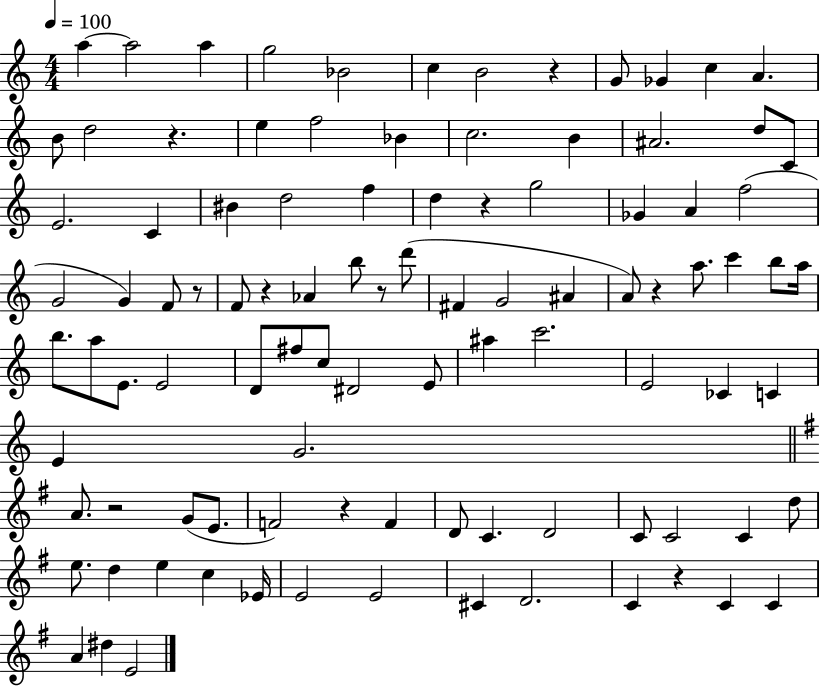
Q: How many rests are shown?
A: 10